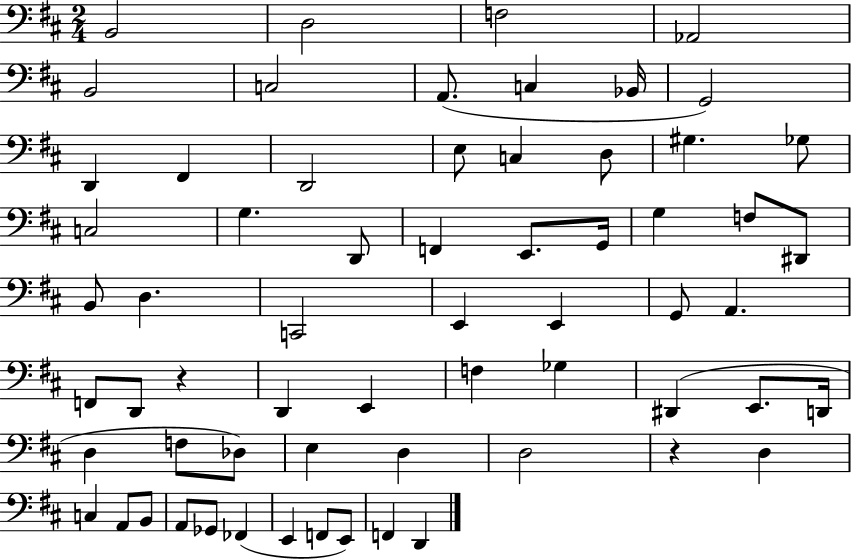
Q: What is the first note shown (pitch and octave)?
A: B2